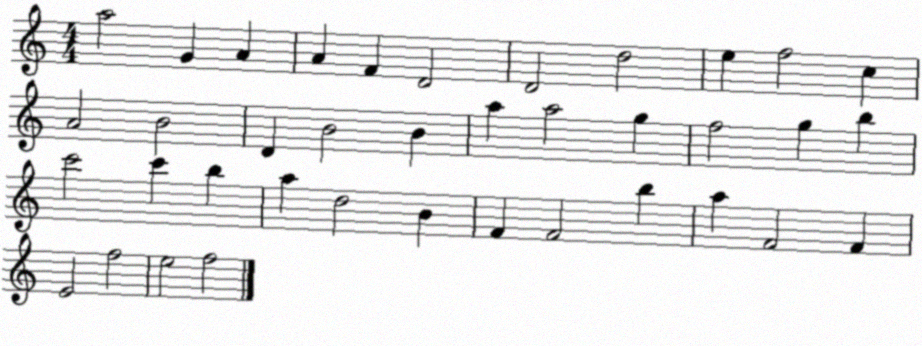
X:1
T:
M:4/4
L:1/8
K:C
a4 G2 A2 | A2 F2 D4 | D4 d4 | e2 f4 c2 |
A4 B4 | D2 B4 B2 | a2 a4 g2 | f4 g2 b2 |
c'4 c'2 b2 | a2 d4 B2 | F2 F4 b2 | a2 F4 F2 |
E4 f4 | e4 f4 |]